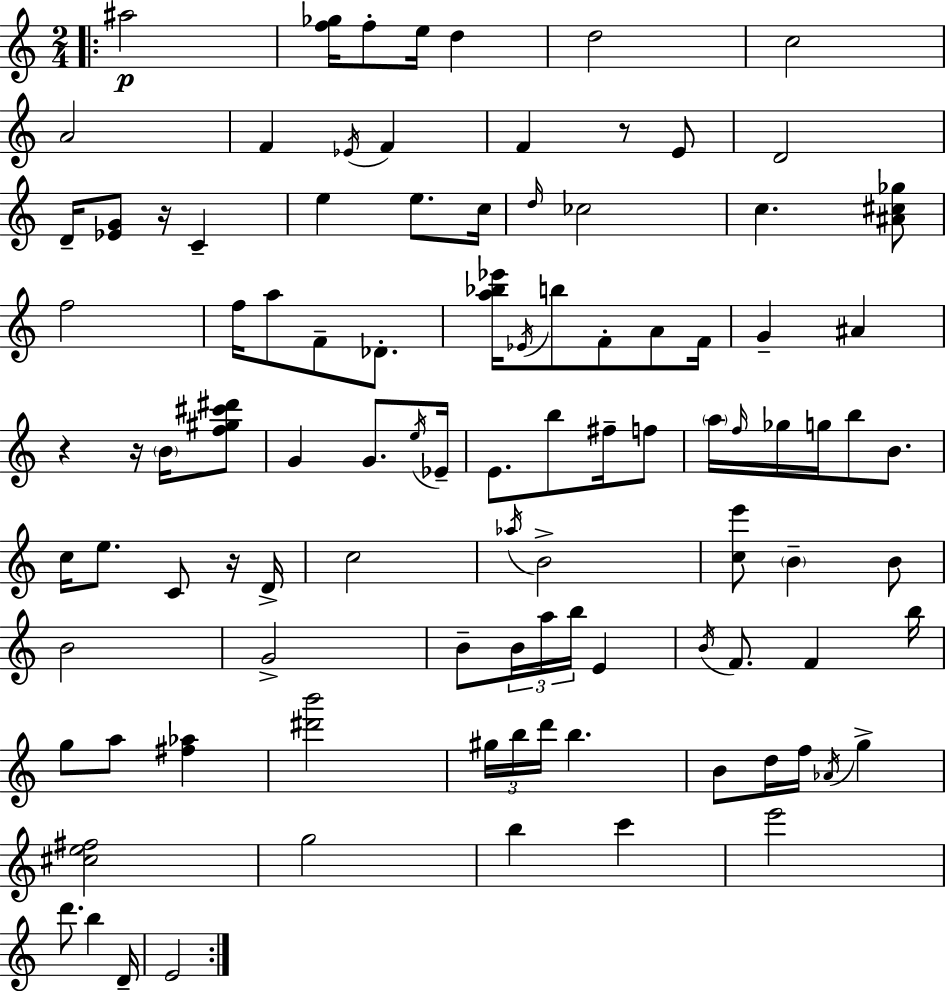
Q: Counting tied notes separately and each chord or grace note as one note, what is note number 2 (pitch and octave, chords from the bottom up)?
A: [F5,Gb5]